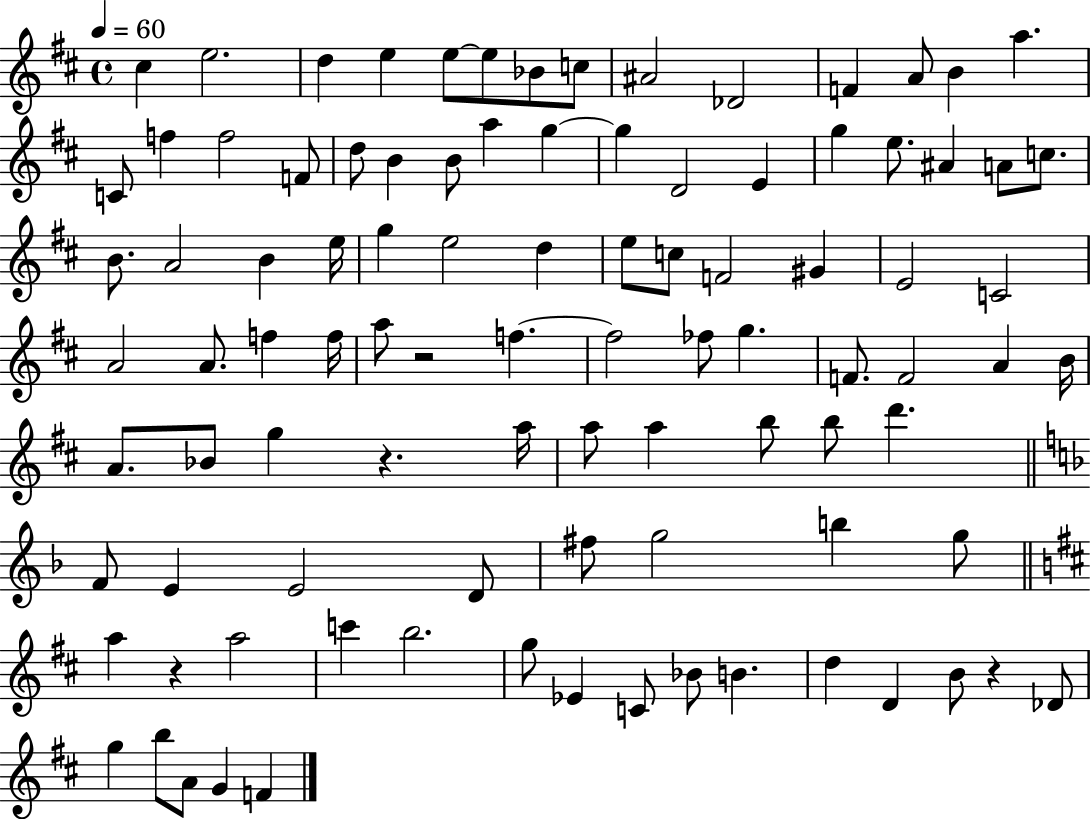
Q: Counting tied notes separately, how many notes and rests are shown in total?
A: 96